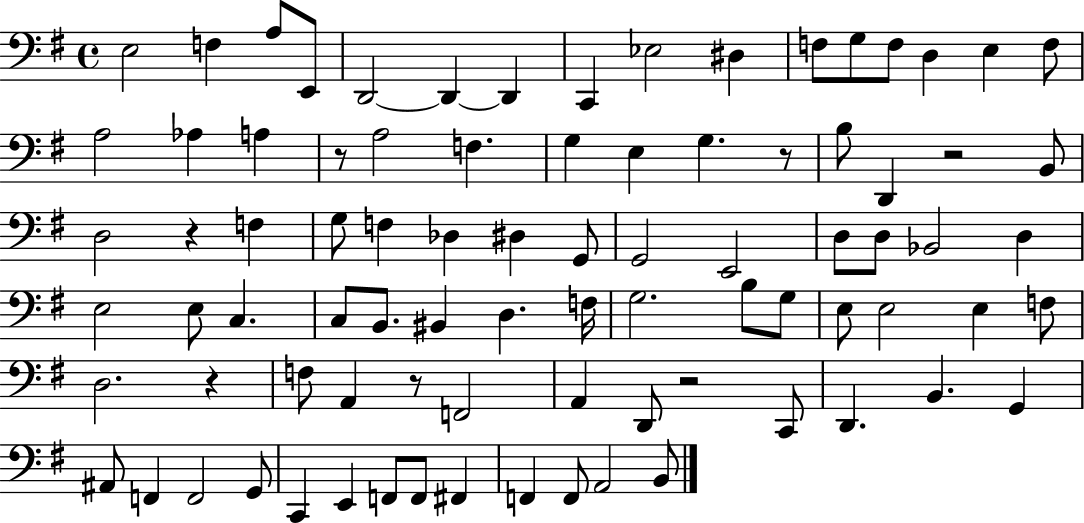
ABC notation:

X:1
T:
M:C
L:1/8
K:G clef=bass
E,4 =F,2 A, E,, | D,,4- D,,2- D,,2 | C,,2 _E,4 ^D,2 | =F, G, =F, D,2 E,2 =F, |
A,4 _A,2 =A,2 | z A,4 =F,3 | G,2 E,2 G,3 z | B, D,,2 z4 B,, |
D,4 z2 =F,2 | G, =F,2 _D,2 ^D,2 G,, | G,,4 E,,4 | D, D, _B,,4 D,2 |
E,4 E, C,3 | C, B,,3/2 ^B,,2 D,3 =F,/2 | G,6 B, G, | E, E,4 E,2 =F, |
D,6 z2 | =F, A,,2 z =F,,4 | A,,2 D,, z4 C,, | D,,3 B,,3 G,,2 |
^A,, =F,,2 =F,,4 G,, | C,,2 E,,2 =F,, =F,, ^F,,2 | =F,,2 =F,, A,,4 B,, |]